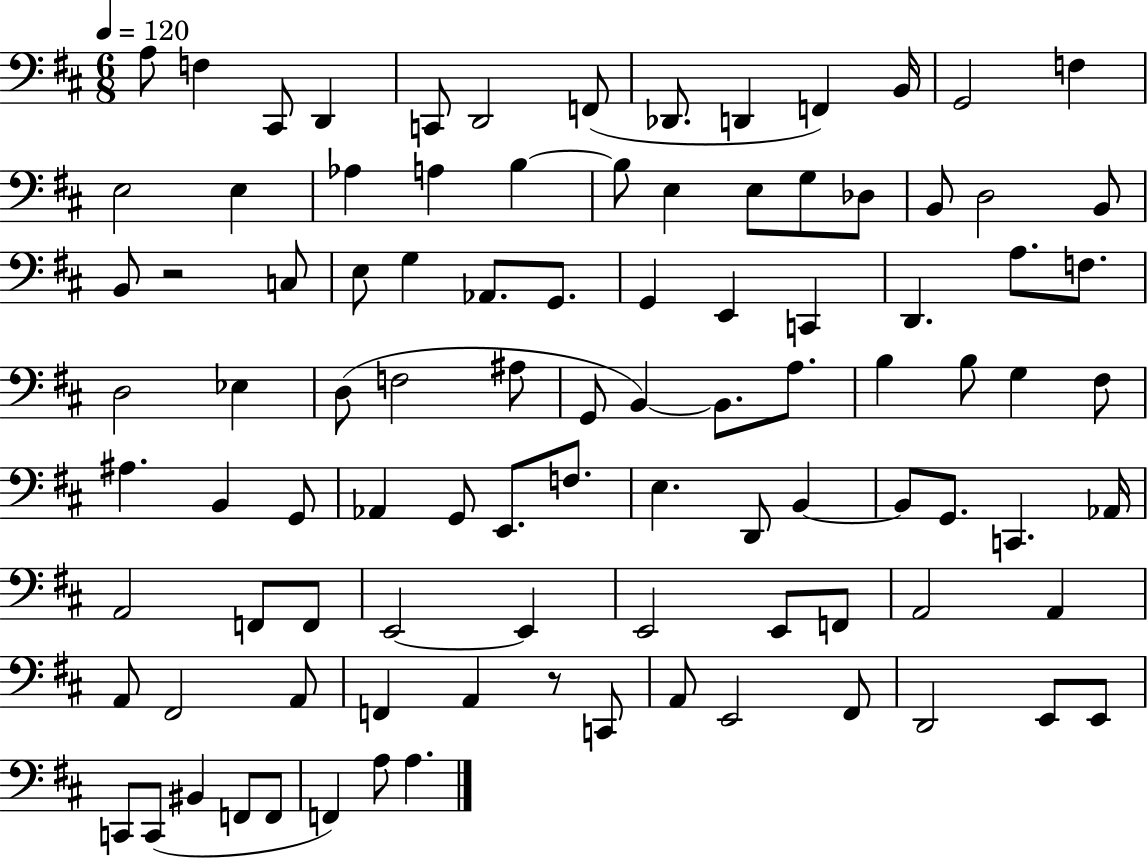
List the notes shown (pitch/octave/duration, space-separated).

A3/e F3/q C#2/e D2/q C2/e D2/h F2/e Db2/e. D2/q F2/q B2/s G2/h F3/q E3/h E3/q Ab3/q A3/q B3/q B3/e E3/q E3/e G3/e Db3/e B2/e D3/h B2/e B2/e R/h C3/e E3/e G3/q Ab2/e. G2/e. G2/q E2/q C2/q D2/q. A3/e. F3/e. D3/h Eb3/q D3/e F3/h A#3/e G2/e B2/q B2/e. A3/e. B3/q B3/e G3/q F#3/e A#3/q. B2/q G2/e Ab2/q G2/e E2/e. F3/e. E3/q. D2/e B2/q B2/e G2/e. C2/q. Ab2/s A2/h F2/e F2/e E2/h E2/q E2/h E2/e F2/e A2/h A2/q A2/e F#2/h A2/e F2/q A2/q R/e C2/e A2/e E2/h F#2/e D2/h E2/e E2/e C2/e C2/e B#2/q F2/e F2/e F2/q A3/e A3/q.